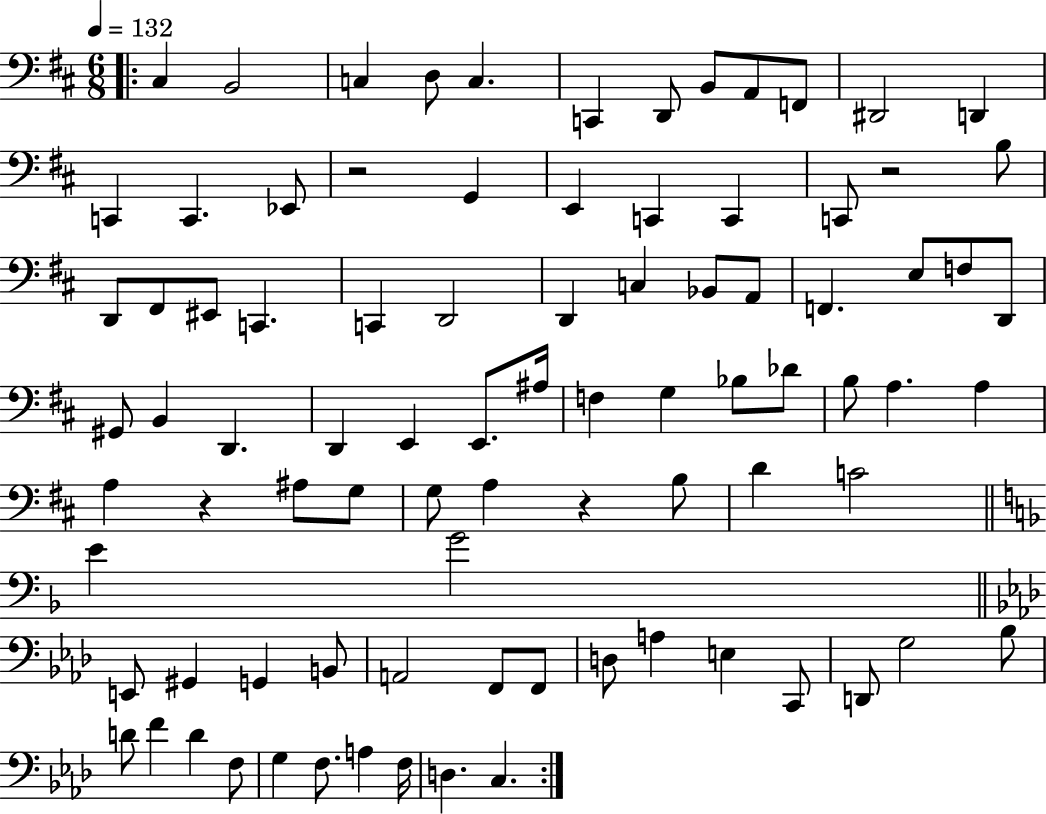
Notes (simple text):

C#3/q B2/h C3/q D3/e C3/q. C2/q D2/e B2/e A2/e F2/e D#2/h D2/q C2/q C2/q. Eb2/e R/h G2/q E2/q C2/q C2/q C2/e R/h B3/e D2/e F#2/e E#2/e C2/q. C2/q D2/h D2/q C3/q Bb2/e A2/e F2/q. E3/e F3/e D2/e G#2/e B2/q D2/q. D2/q E2/q E2/e. A#3/s F3/q G3/q Bb3/e Db4/e B3/e A3/q. A3/q A3/q R/q A#3/e G3/e G3/e A3/q R/q B3/e D4/q C4/h E4/q G4/h E2/e G#2/q G2/q B2/e A2/h F2/e F2/e D3/e A3/q E3/q C2/e D2/e G3/h Bb3/e D4/e F4/q D4/q F3/e G3/q F3/e. A3/q F3/s D3/q. C3/q.